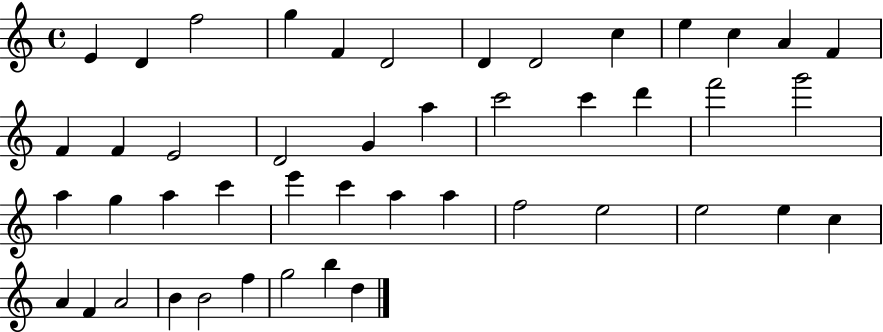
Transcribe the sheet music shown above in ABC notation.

X:1
T:
M:C
L:1/8
K:C
E2 D2 f4 | g2 F2 D4 | D2 D4 c2 | e2 c2 A2 F2 |
F2 F2 E4 | D4 G2 a2 | c'4 c'2 d'2 | f'4 g'4 |
a2 g2 a2 c'2 | e'2 c'2 a2 a2 | f4 e4 | e4 e2 c2 |
A2 F2 A4 | B2 B4 f2 | g4 b2 d2 |]